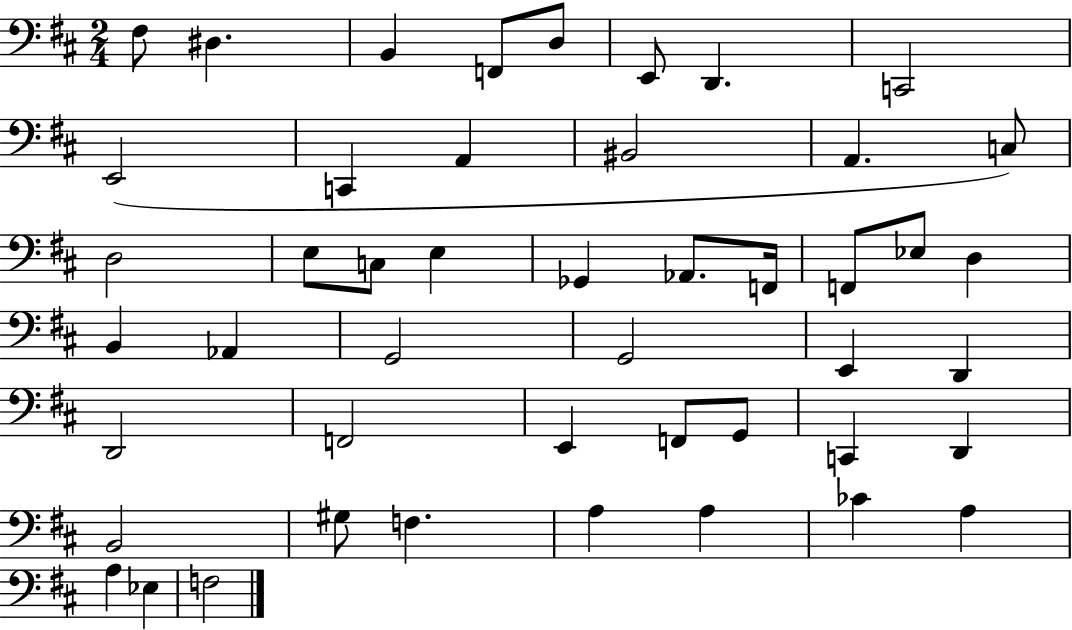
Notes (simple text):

F#3/e D#3/q. B2/q F2/e D3/e E2/e D2/q. C2/h E2/h C2/q A2/q B#2/h A2/q. C3/e D3/h E3/e C3/e E3/q Gb2/q Ab2/e. F2/s F2/e Eb3/e D3/q B2/q Ab2/q G2/h G2/h E2/q D2/q D2/h F2/h E2/q F2/e G2/e C2/q D2/q B2/h G#3/e F3/q. A3/q A3/q Cb4/q A3/q A3/q Eb3/q F3/h